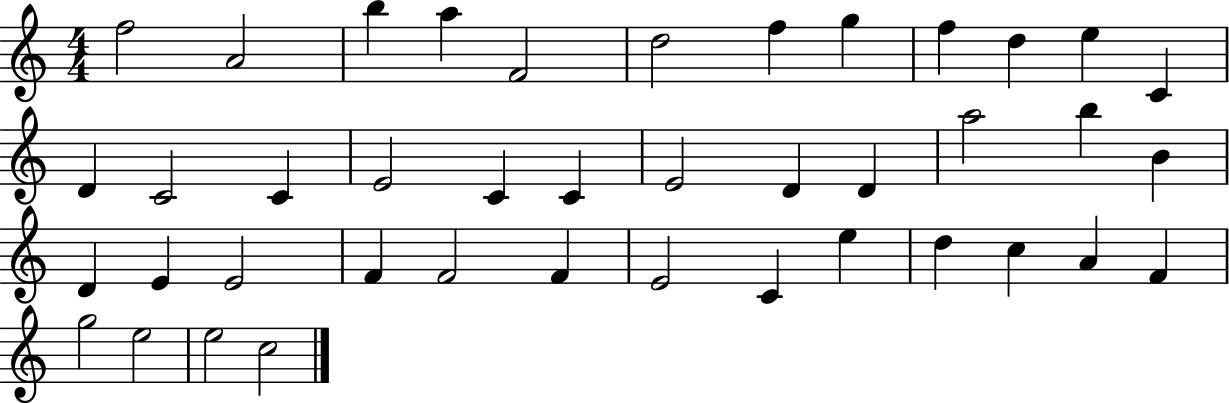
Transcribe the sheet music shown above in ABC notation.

X:1
T:
M:4/4
L:1/8
K:C
f4 A4 | b2 a2 F4 | d4 f2 g2 | f2 d2 e2 C2 |
D2 C4 C2 | E4 C2 C2 | E4 D2 D2 | a4 b2 B2 |
D2 E2 E4 | F2 F4 F2 | E4 C2 e2 | d2 c2 A2 F2 |
g4 e4 | e4 c4 |]